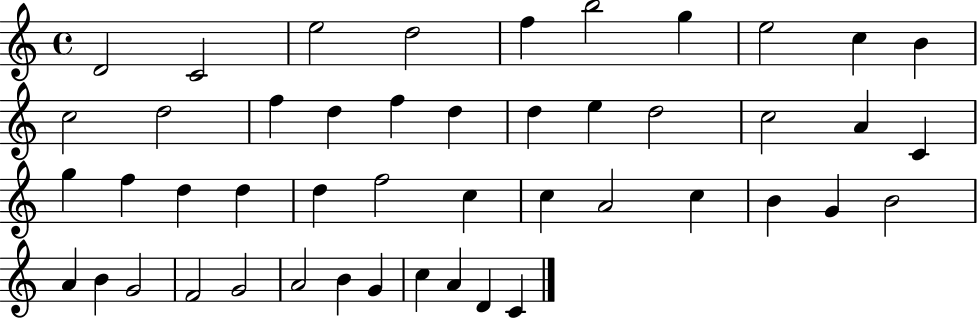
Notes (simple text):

D4/h C4/h E5/h D5/h F5/q B5/h G5/q E5/h C5/q B4/q C5/h D5/h F5/q D5/q F5/q D5/q D5/q E5/q D5/h C5/h A4/q C4/q G5/q F5/q D5/q D5/q D5/q F5/h C5/q C5/q A4/h C5/q B4/q G4/q B4/h A4/q B4/q G4/h F4/h G4/h A4/h B4/q G4/q C5/q A4/q D4/q C4/q